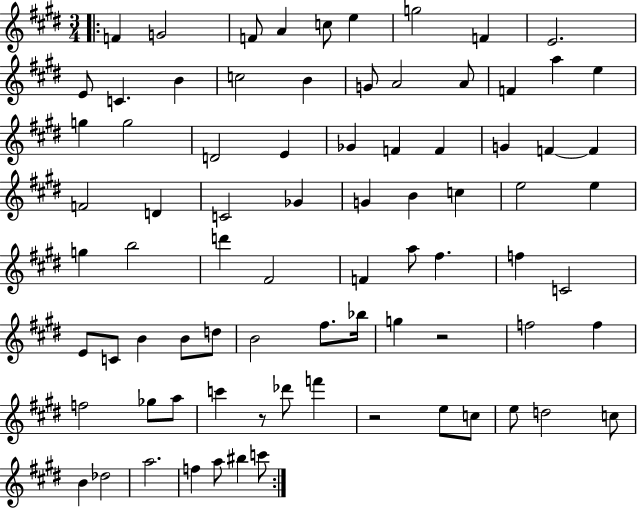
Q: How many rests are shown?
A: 3